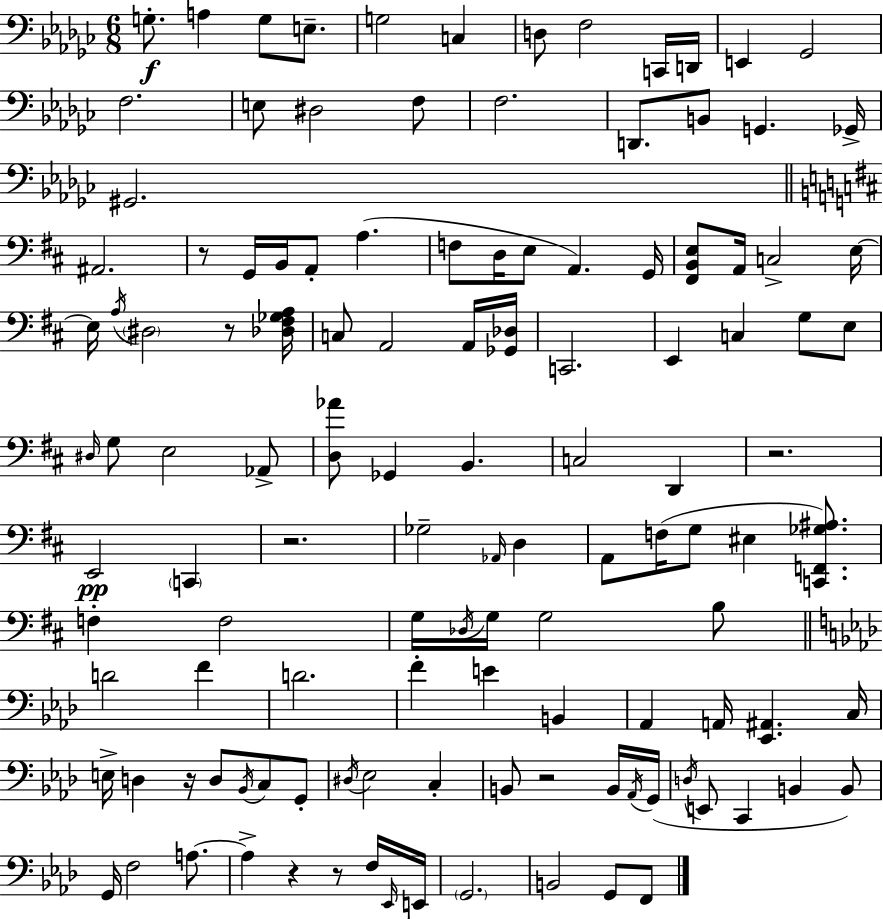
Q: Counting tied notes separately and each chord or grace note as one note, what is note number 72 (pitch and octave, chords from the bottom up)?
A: Db3